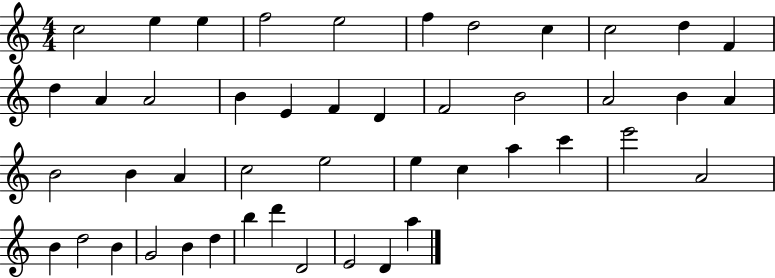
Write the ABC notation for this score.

X:1
T:
M:4/4
L:1/8
K:C
c4 e2 e2 | f4 e4 | f2 d4 c2 | c4 d2 F2 |
d2 A2 A4 | B2 E2 F2 D2 | F4 B4 | A4 B2 A2 |
B4 B2 A2 | c4 e4 | e2 c2 a2 c'2 | e'4 A4 |
B2 d4 B2 | G4 B2 d2 | b2 d'2 D4 | E4 D2 a2 |]